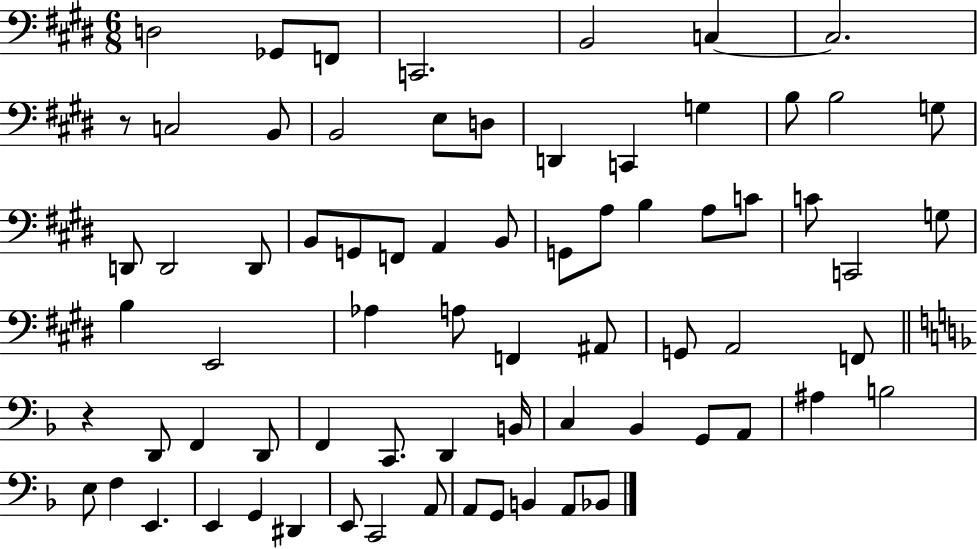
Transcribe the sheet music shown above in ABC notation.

X:1
T:
M:6/8
L:1/8
K:E clef=bass
=D,4 _G,, =F,, | =C,,6 | B,,4 =C,2- | =C,6 |
z =C,4 B,, | B,,4 E, =D, | =D,,2 =C,,2 =G,2 | B, B,4 =G, |
=D,, =D,,4 =D,, | B,, =G,, =F,, A,,2 B,, | =G,, A, B,2 A, =C | =C =C,,4 =G, |
B,2 E,,4 | _A,2 =A, =F,,2 ^A,, | =G,, A,,4 =F,, ||
K:F clef=bass
z2 D,, F,,2 D,, | F,,2 C,,3/2 D,,2 =B,,/2 | C,2 B,,2 G,, A,, | ^A,2 =B,4 |
E, F,2 E,,3 | E,,2 G,,2 ^D,,2 | E,, C,,4 A,, | A,, G,, =B,,2 A,, _B,, |]